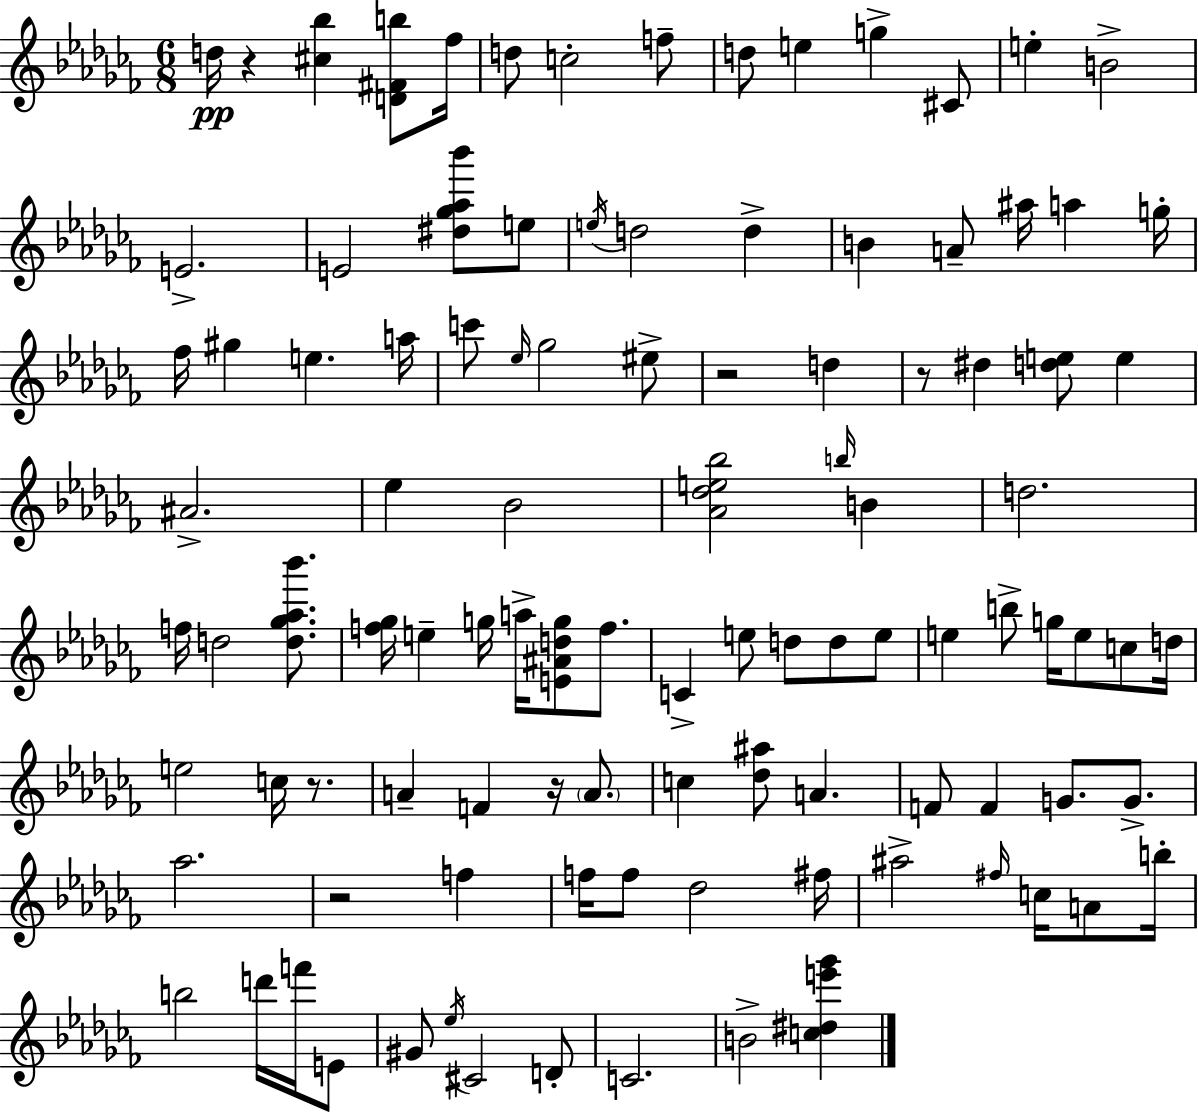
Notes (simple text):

D5/s R/q [C#5,Bb5]/q [D4,F#4,B5]/e Fb5/s D5/e C5/h F5/e D5/e E5/q G5/q C#4/e E5/q B4/h E4/h. E4/h [D#5,Gb5,Ab5,Bb6]/e E5/e {E5/s} D5/h D5/q B4/q A4/e A#5/s A5/q G5/s Fb5/s G#5/q E5/q. A5/s C6/e {Eb5/s} Gb5/h E#5/e R/h D5/q R/e D#5/q [D5,E5]/e E5/q A#4/h. Eb5/q Bb4/h [Ab4,Db5,E5,Bb5]/h {B5/s} B4/q D5/h. F5/s D5/h [D5,Gb5,Ab5,Bb6]/e. [F5,Gb5]/s E5/q G5/s A5/s [E4,A#4,D5,G5]/e F5/e. C4/q E5/e D5/e D5/e E5/e E5/q B5/e G5/s E5/e C5/e D5/s E5/h C5/s R/e. A4/q F4/q R/s A4/e. C5/q [Db5,A#5]/e A4/q. F4/e F4/q G4/e. G4/e. Ab5/h. R/h F5/q F5/s F5/e Db5/h F#5/s A#5/h {F#5/s} C5/s A4/e B5/s B5/h D6/s F6/s E4/e G#4/e {Eb5/s} C#4/h D4/e C4/h. B4/h [C5,D#5,E6,Gb6]/q